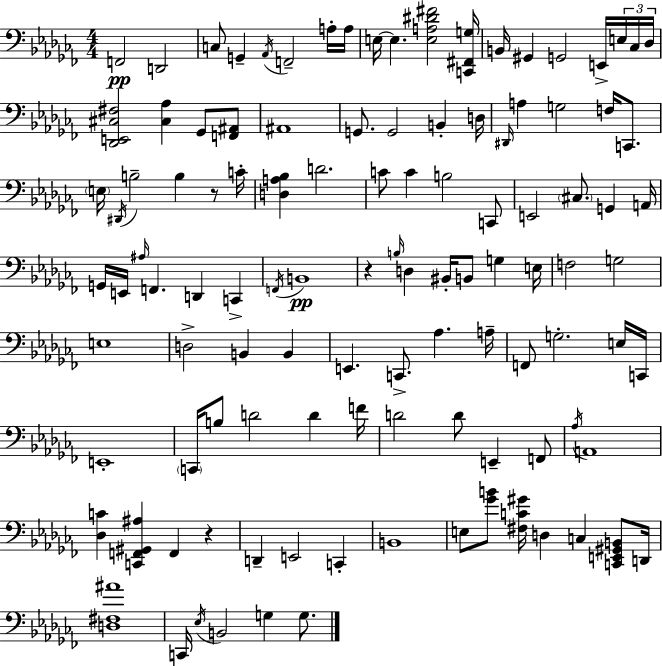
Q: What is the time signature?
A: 4/4